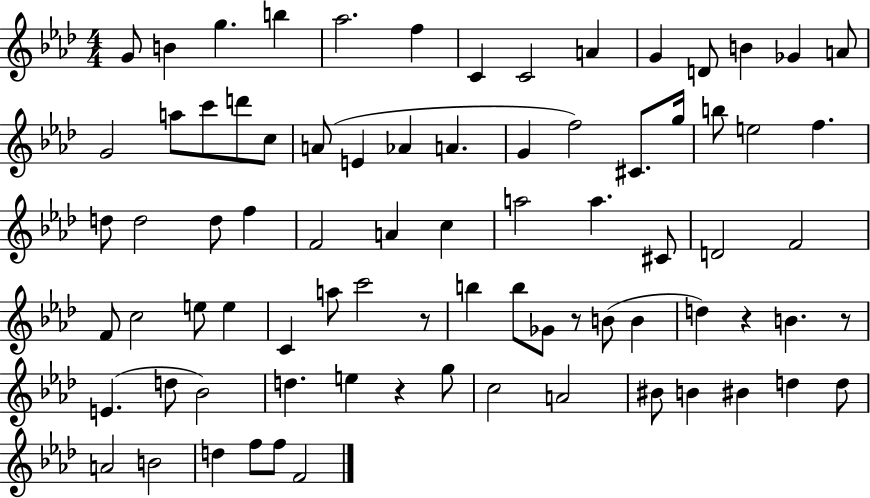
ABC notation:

X:1
T:
M:4/4
L:1/8
K:Ab
G =B2 g3 =b2 | a6 f2 | C2 C4 =A2 | G2 =D =B2 _G2 =A |
G4 =a c' =d' c | (=A =E2 _A2 =A3 | G2 f4) ^C3/2 g/2 | =b =e4 f3 |
=d =d4 =d f2 | F4 =A2 c2 | =a4 =a3 ^C | =D4 F4 |
F c4 =e =e2 | C2 =a c'4 z | =b2 =b _G z (=B =B2 | =d2) z2 =B3 z |
(=E3 =d B4) | =d3 =e2 z2 g | c4 =A4 | ^B =B2 ^B2 =d2 =d |
=A4 =B4 | =d2 f f F4 |]